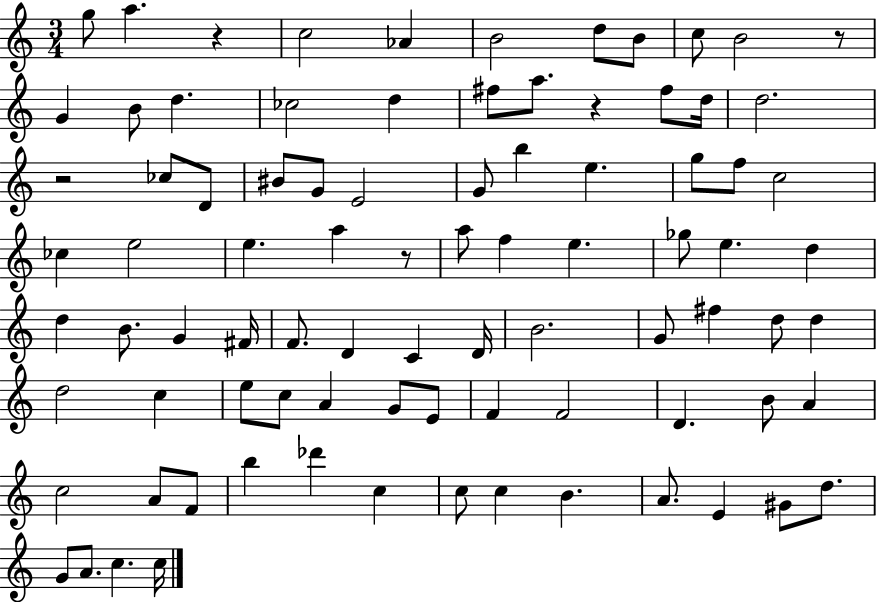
X:1
T:
M:3/4
L:1/8
K:C
g a3 z2 | c4 _A2 | B4 d B | c B4 z |
G2 B d3 | _c4 d2 | ^f a3/2 z2 ^f d/2 | d6 |
z4 _c D | ^B G E4 | G b2 e3 | g f c4 |
_c2 e4 | e3 a2 z | a f2 e3 | _g e3 d2 |
d2 B3/2 G2 ^F/2 | F3/2 D2 C2 D/2 | B6 | G ^f2 d d2 |
d4 c2 | e c A2 G E | F2 F4 | D3 B A2 |
c4 A F | b2 _d'2 c2 | c c2 B3 | A3/2 E2 ^G d3/2 |
G A3/2 c3 c/2 |]